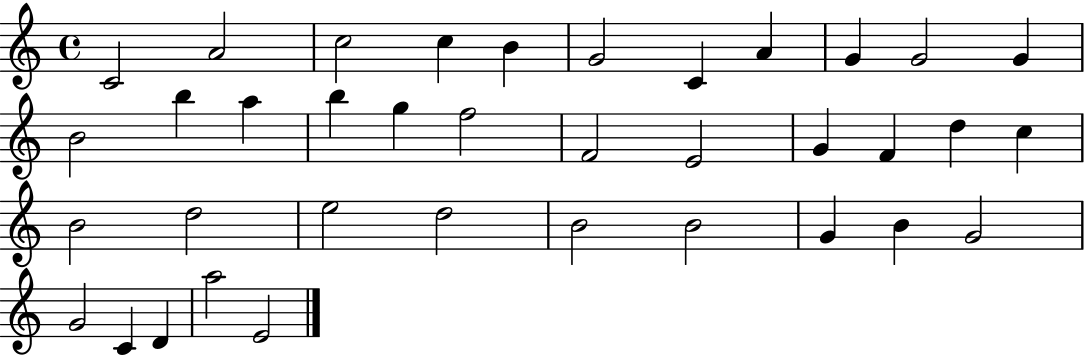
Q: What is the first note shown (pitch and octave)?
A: C4